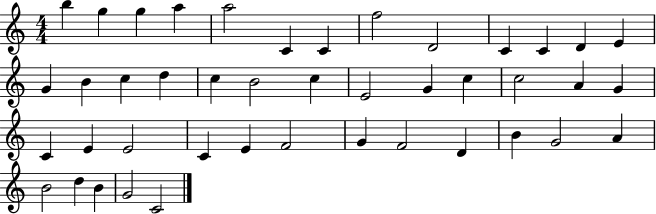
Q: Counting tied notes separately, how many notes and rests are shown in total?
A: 43